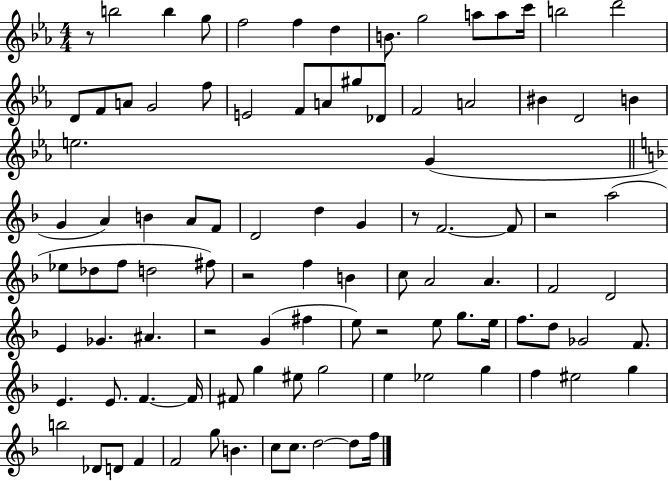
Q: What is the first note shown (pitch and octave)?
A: B5